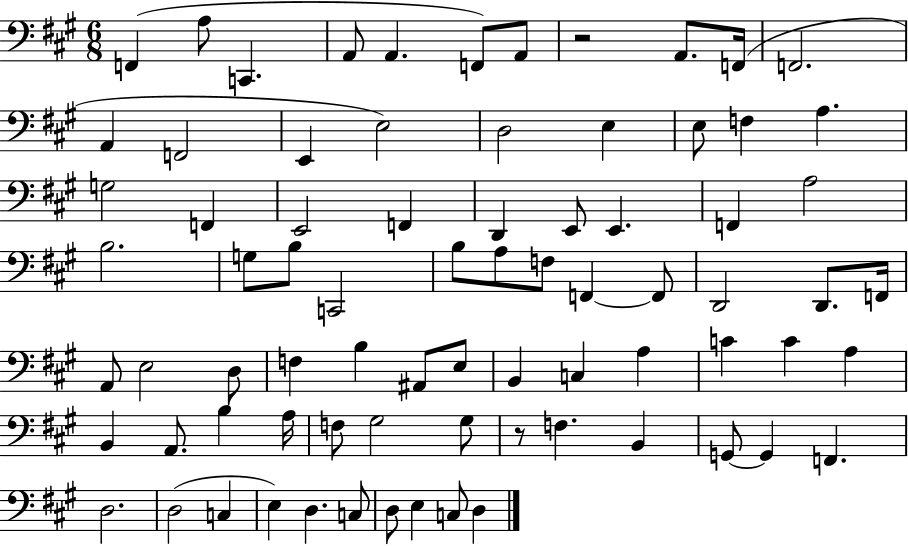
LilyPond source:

{
  \clef bass
  \numericTimeSignature
  \time 6/8
  \key a \major
  f,4( a8 c,4. | a,8 a,4. f,8) a,8 | r2 a,8. f,16( | f,2. | \break a,4 f,2 | e,4 e2) | d2 e4 | e8 f4 a4. | \break g2 f,4 | e,2 f,4 | d,4 e,8 e,4. | f,4 a2 | \break b2. | g8 b8 c,2 | b8 a8 f8 f,4~ f,8 | d,2 d,8. f,16 | \break a,8 e2 d8 | f4 b4 ais,8 e8 | b,4 c4 a4 | c'4 c'4 a4 | \break b,4 a,8. b4 a16 | f8 gis2 gis8 | r8 f4. b,4 | g,8~ g,4 f,4. | \break d2. | d2( c4 | e4) d4. c8 | d8 e4 c8 d4 | \break \bar "|."
}